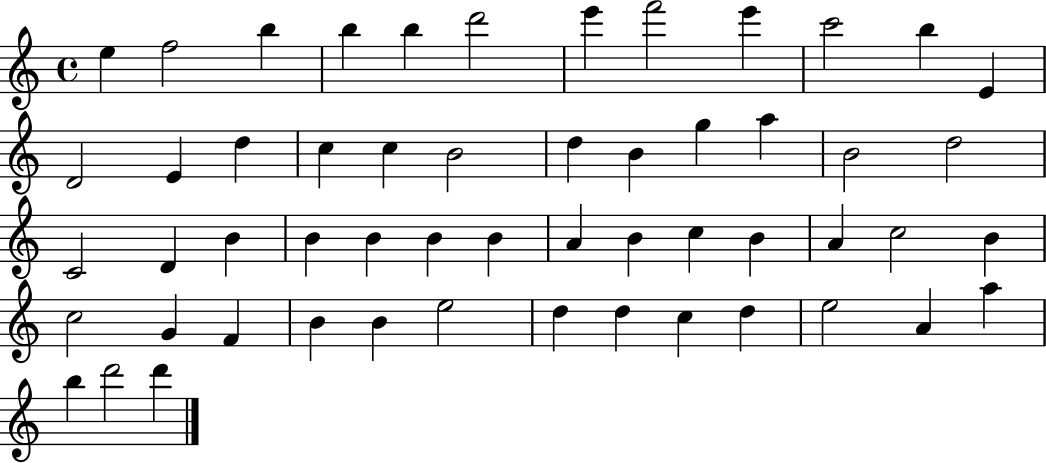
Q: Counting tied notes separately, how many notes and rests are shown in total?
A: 54